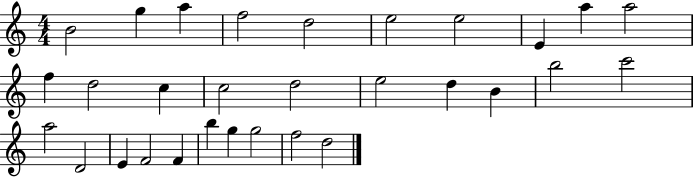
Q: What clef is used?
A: treble